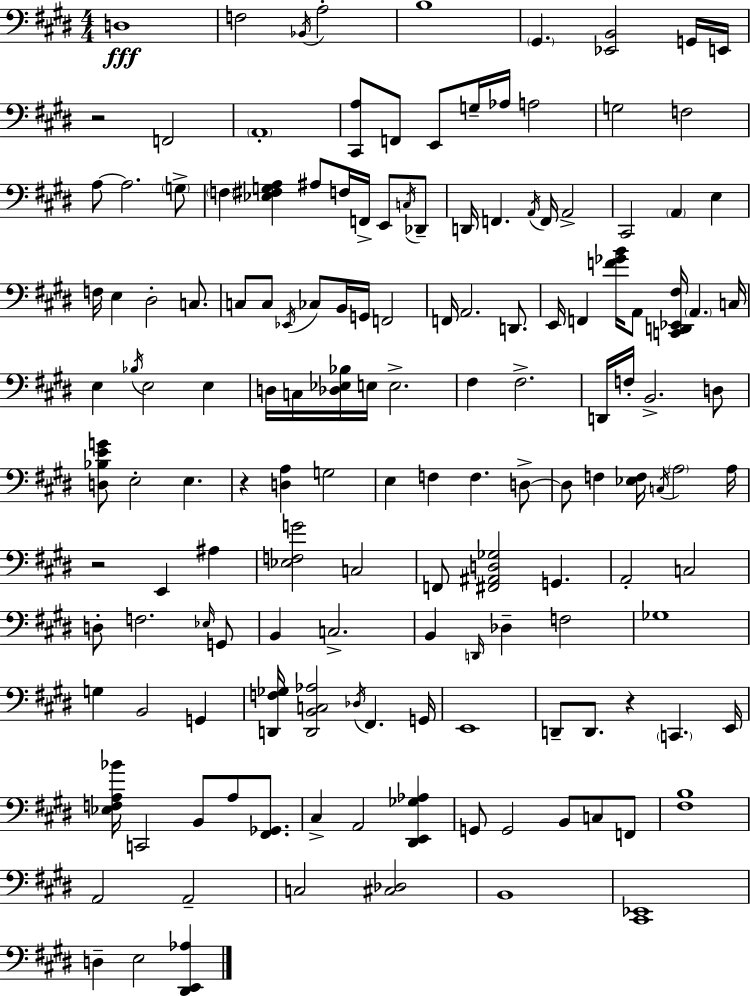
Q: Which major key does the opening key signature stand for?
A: E major